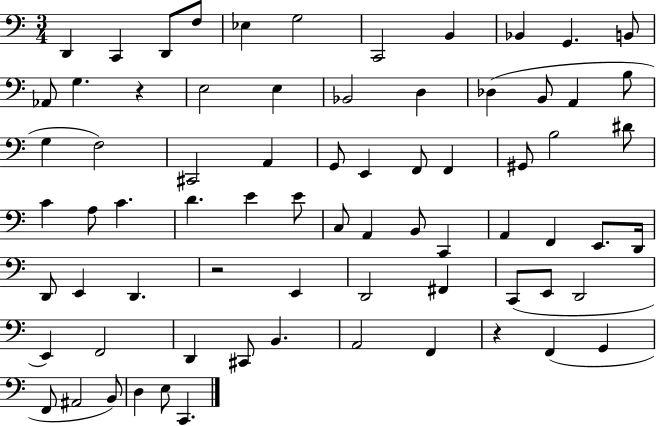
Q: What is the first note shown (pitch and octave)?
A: D2